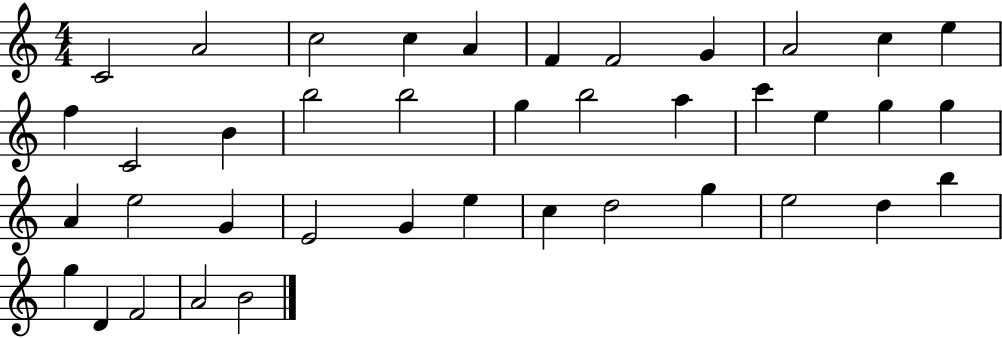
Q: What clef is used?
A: treble